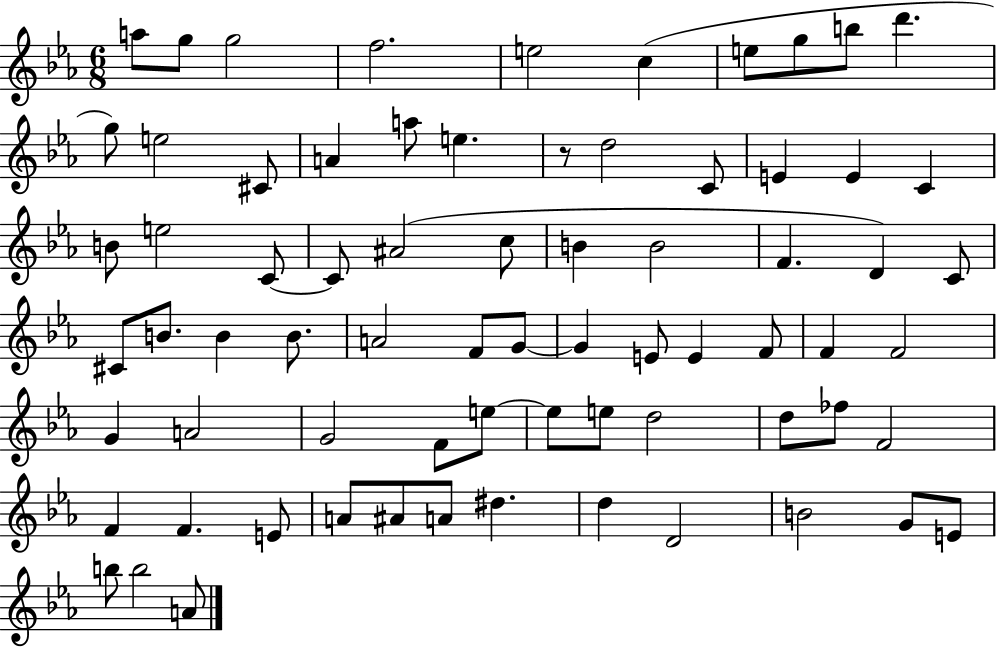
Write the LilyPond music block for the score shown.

{
  \clef treble
  \numericTimeSignature
  \time 6/8
  \key ees \major
  a''8 g''8 g''2 | f''2. | e''2 c''4( | e''8 g''8 b''8 d'''4. | \break g''8) e''2 cis'8 | a'4 a''8 e''4. | r8 d''2 c'8 | e'4 e'4 c'4 | \break b'8 e''2 c'8~ | c'8 ais'2( c''8 | b'4 b'2 | f'4. d'4) c'8 | \break cis'8 b'8. b'4 b'8. | a'2 f'8 g'8~ | g'4 e'8 e'4 f'8 | f'4 f'2 | \break g'4 a'2 | g'2 f'8 e''8~ | e''8 e''8 d''2 | d''8 fes''8 f'2 | \break f'4 f'4. e'8 | a'8 ais'8 a'8 dis''4. | d''4 d'2 | b'2 g'8 e'8 | \break b''8 b''2 a'8 | \bar "|."
}